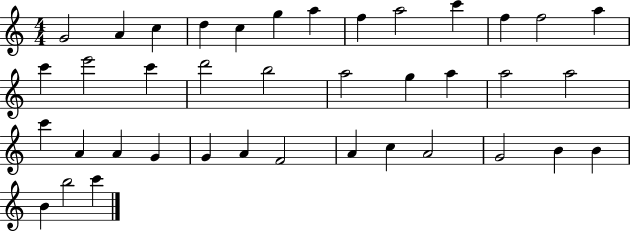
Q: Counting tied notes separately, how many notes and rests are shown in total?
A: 39